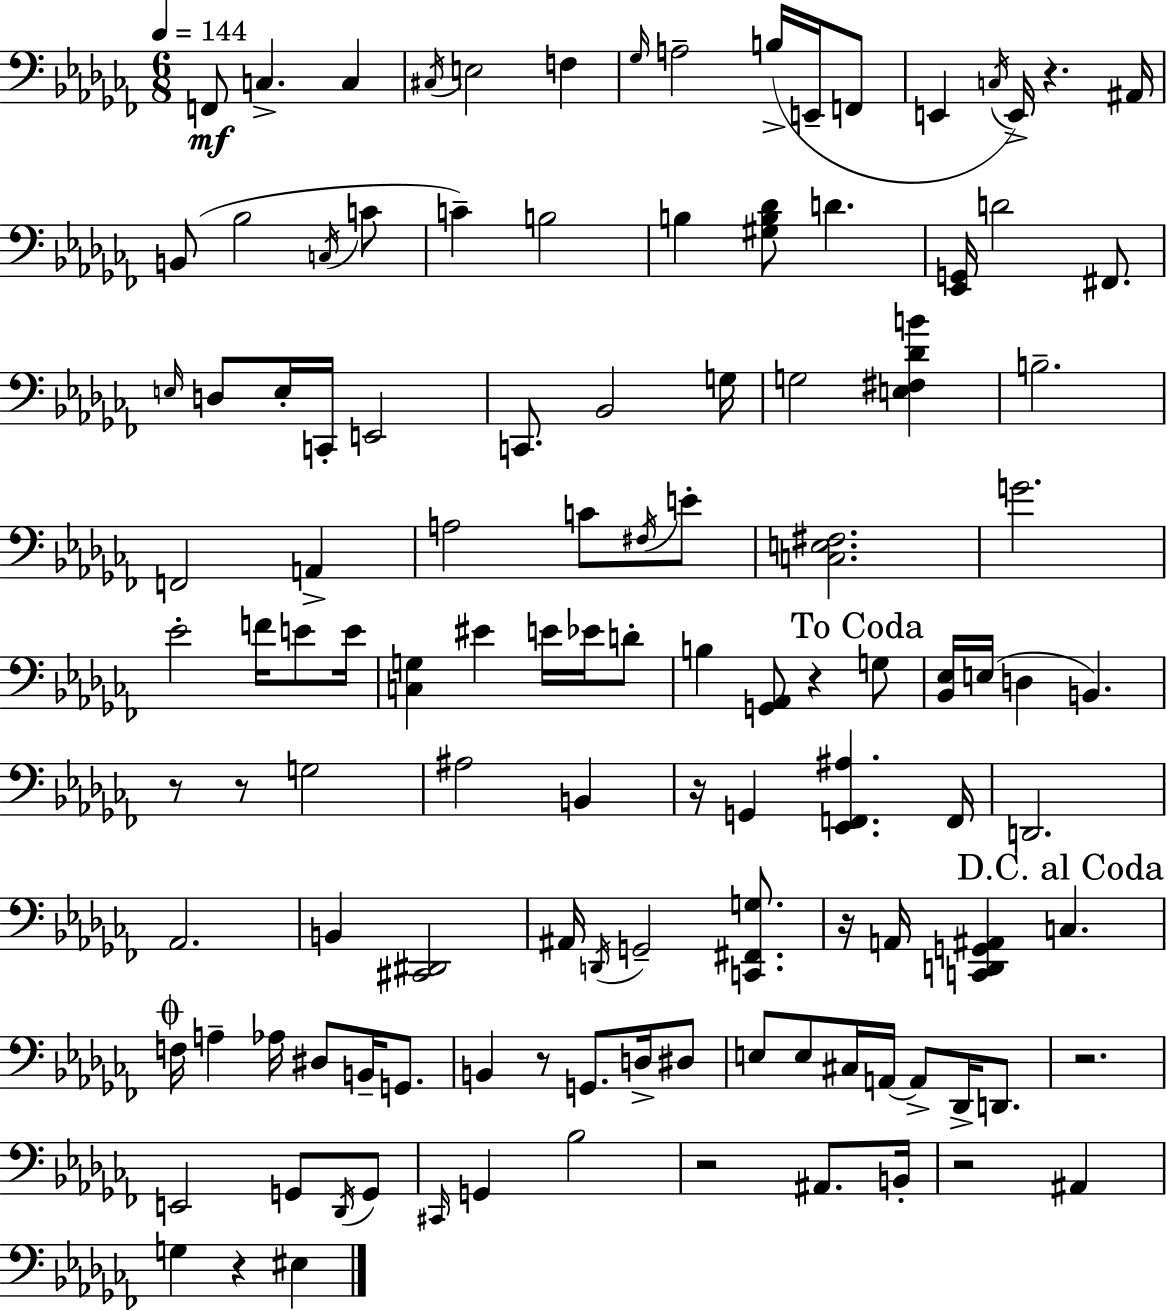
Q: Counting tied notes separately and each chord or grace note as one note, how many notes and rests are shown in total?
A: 119